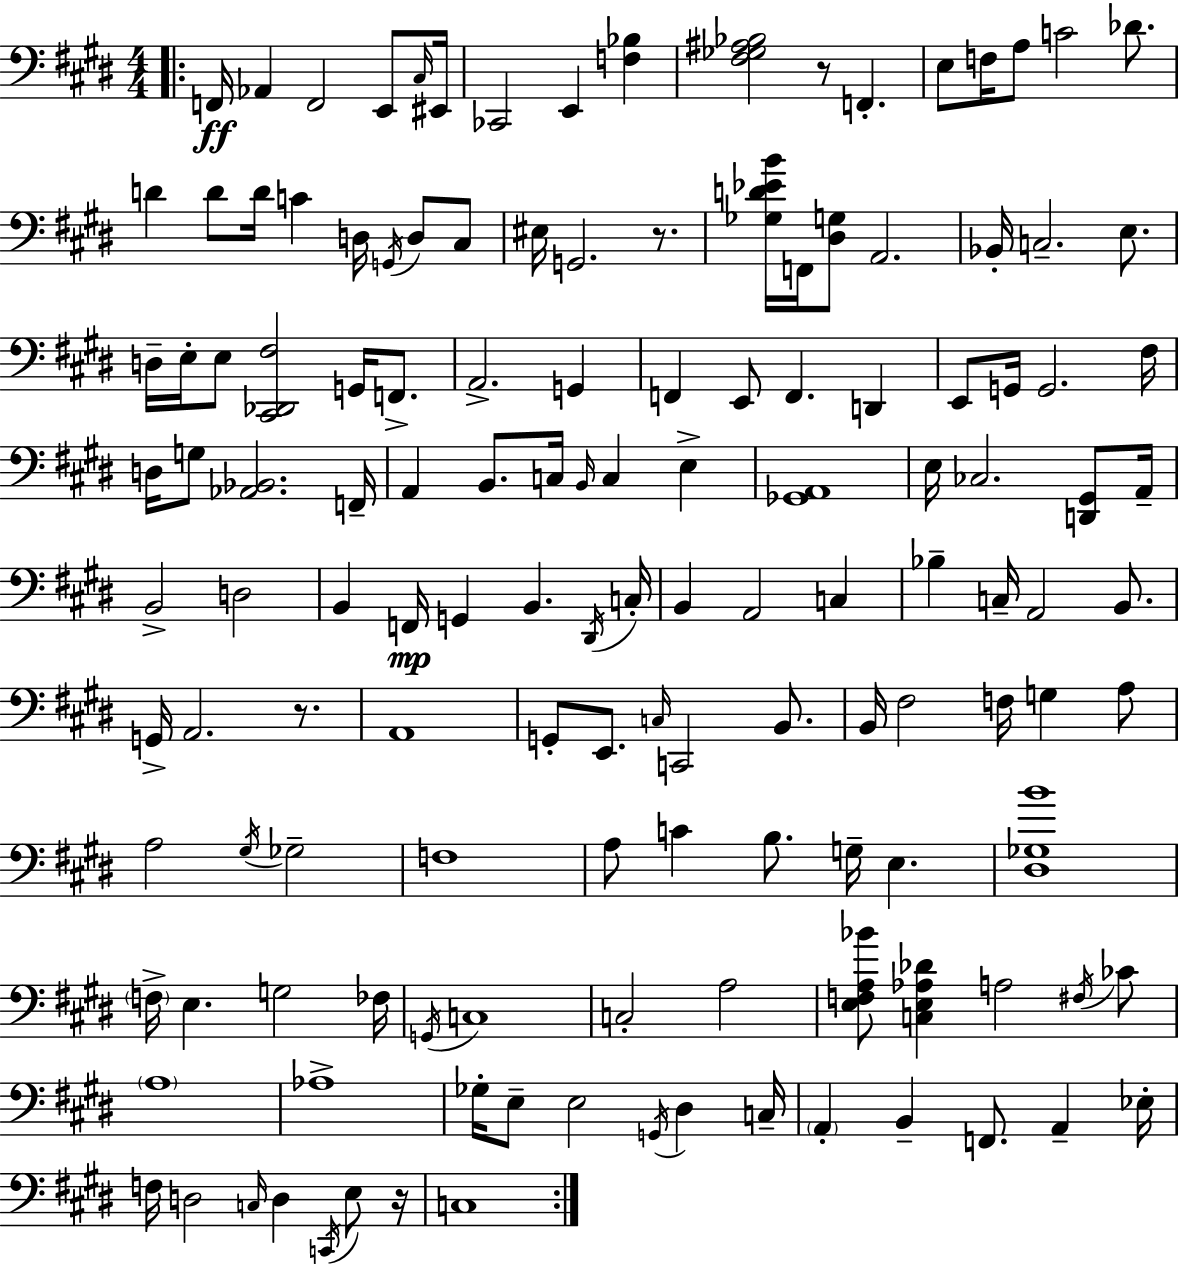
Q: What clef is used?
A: bass